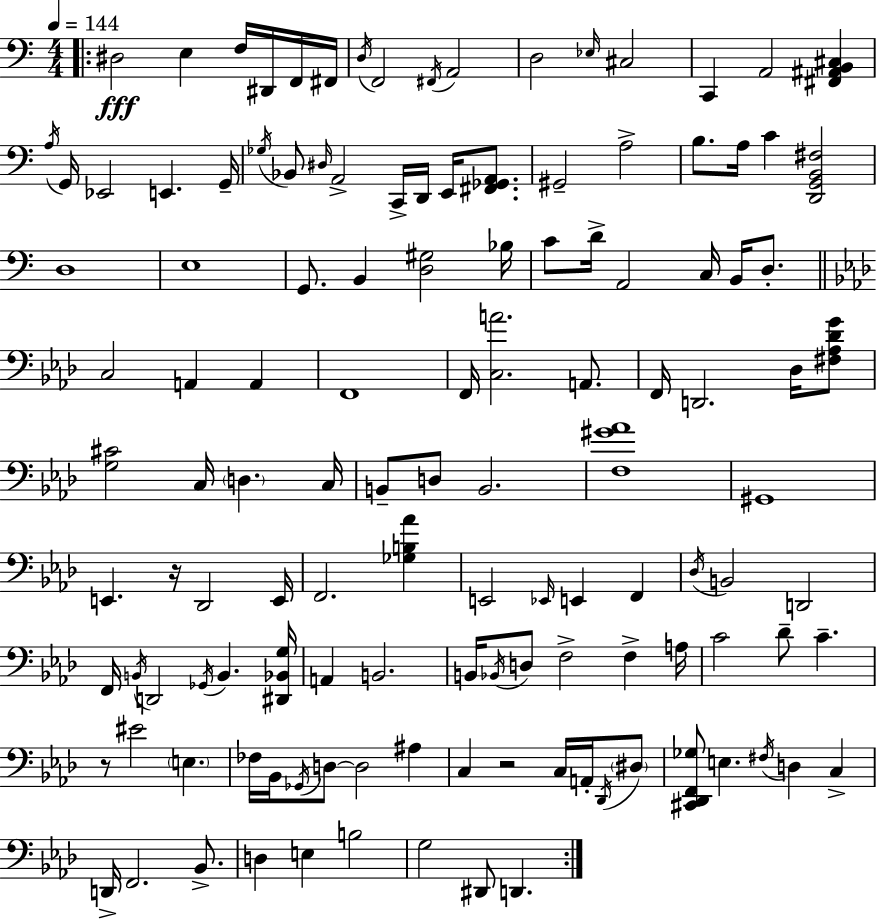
D#3/h E3/q F3/s D#2/s F2/s F#2/s {D3/s} F2/h {F#2/s} A2/h D3/h {Eb3/s} C#3/h C2/q A2/h [F#2,A#2,B2,C#3]/q {A3/s} G2/s Eb2/h E2/q. G2/s {Gb3/s} Bb2/e {D#3/s} A2/h C2/s D2/s E2/s [F#2,Gb2,A2]/e. G#2/h A3/h B3/e. A3/s C4/q [D2,G2,B2,F#3]/h D3/w E3/w G2/e. B2/q [D3,G#3]/h Bb3/s C4/e D4/s A2/h C3/s B2/s D3/e. C3/h A2/q A2/q F2/w F2/s [C3,A4]/h. A2/e. F2/s D2/h. Db3/s [F#3,Ab3,Db4,G4]/e [G3,C#4]/h C3/s D3/q. C3/s B2/e D3/e B2/h. [F3,G#4,Ab4]/w G#2/w E2/q. R/s Db2/h E2/s F2/h. [Gb3,B3,Ab4]/q E2/h {Eb2/s} E2/q F2/q {Db3/s} B2/h D2/h F2/s {B2/s} D2/h {Gb2/s} B2/q. [D#2,Bb2,G3]/s A2/q B2/h. B2/s {Bb2/s} D3/e F3/h F3/q A3/s C4/h Db4/e C4/q. R/e E#4/h E3/q. Fb3/s Bb2/s {Gb2/s} D3/e D3/h A#3/q C3/q R/h C3/s A2/s {Db2/s} D#3/e [C#2,Db2,F2,Gb3]/e E3/q. {F#3/s} D3/q C3/q D2/s F2/h. Bb2/e. D3/q E3/q B3/h G3/h D#2/e D2/q.